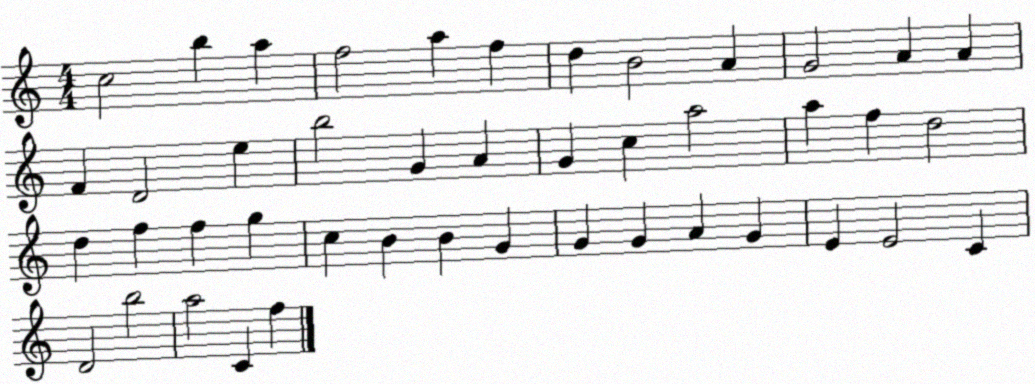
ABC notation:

X:1
T:
M:4/4
L:1/8
K:C
c4 b2 a2 | f4 a2 f2 | d2 B4 A2 | G4 A2 A2 |
F2 D4 e2 | b4 G2 A2 | G2 c2 a4 | a2 f2 d4 |
d2 f2 f2 g2 | c2 B2 B2 G2 | G2 G2 A2 G2 | E2 E4 C2 |
D4 b4 | a4 C2 f2 |]